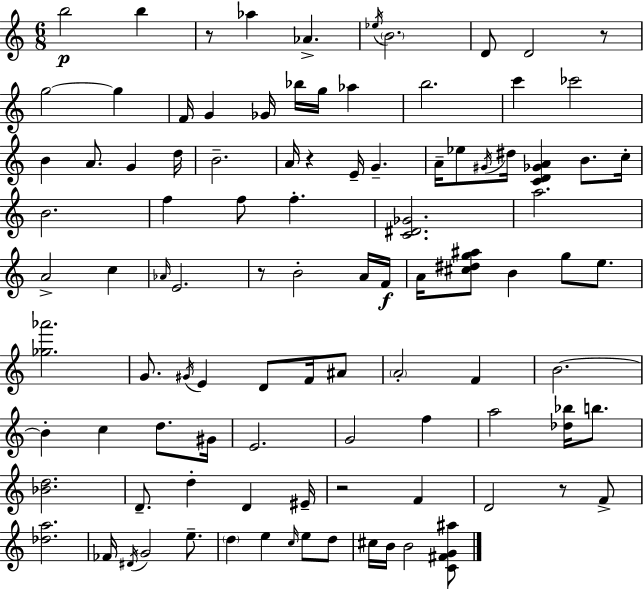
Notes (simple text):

B5/h B5/q R/e Ab5/q Ab4/q. {Eb5/s} B4/h. D4/e D4/h R/e G5/h G5/q F4/s G4/q Gb4/s Bb5/s G5/s Ab5/q B5/h. C6/q Cb6/h B4/q A4/e. G4/q D5/s B4/h. A4/s R/q E4/s G4/q. A4/s Eb5/e {G#4/s} D#5/s [C4,D4,Gb4,A4]/q B4/e. C5/s B4/h. F5/q F5/e F5/q. [C4,D#4,Gb4]/h. A5/h. A4/h C5/q {Ab4/s} E4/h. R/e B4/h A4/s F4/s A4/s [C#5,D#5,G5,A#5]/e B4/q G5/e E5/e. [Gb5,Ab6]/h. G4/e. {G#4/s} E4/q D4/e F4/s A#4/e A4/h F4/q B4/h. B4/q C5/q D5/e. G#4/s E4/h. G4/h F5/q A5/h [Db5,Bb5]/s B5/e. [Bb4,D5]/h. D4/e. D5/q D4/q E#4/s R/h F4/q D4/h R/e F4/e [Db5,A5]/h. Fb4/s {D#4/s} G4/h E5/e. D5/q E5/q {C5/s} E5/e D5/e C#5/s B4/s B4/h [C4,F#4,G4,A#5]/e